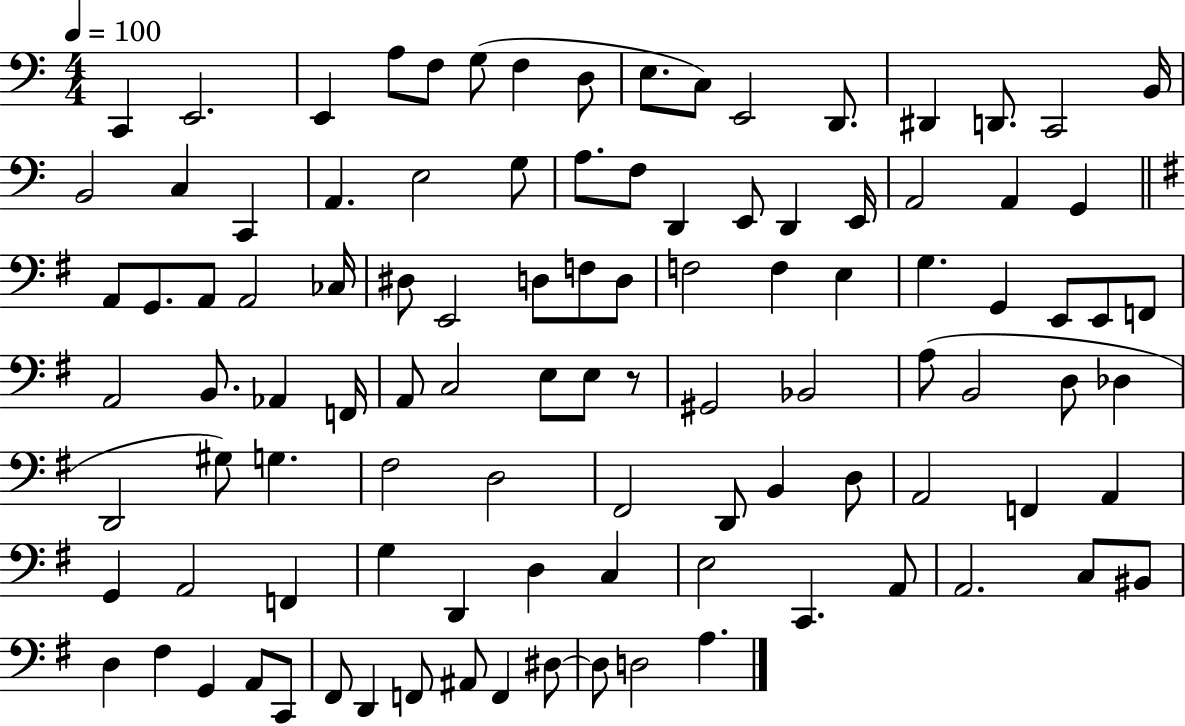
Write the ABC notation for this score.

X:1
T:
M:4/4
L:1/8
Q:1/4=100
K:C clef=bass
C,,2 E,,6 | E,,2 A, F, (G, F,2 D, | E,3/2 C,) E,,4 D,,3/2 | ^D,,2 =D,,3/2 C,,4 B,,/2 |
B,,4 C,2 C,,2 | A,,3 E,4 G, | A,3/2 F, D,,2 E,, D,,2 E,,/2 | A,,4 A,,2 G,,2 ||
K:G clef=bass
A,, G,,3/2 A,, A,,4 _C,/2 | ^D, E,,4 =D, =F, =D, | =F,4 =F,2 E,2 | G,3 G,,2 E,, E,, =F,, |
A,,4 B,,3/2 _A,,2 =F,,/2 | A,, C,4 E, E, z | ^G,,4 _B,,4 | (A, B,,4 D, _D,2 |
D,,4 ^G,) =G,3 | F,4 D,4 | F,,4 D,, B,,2 D, | A,,4 =F,,2 A,,2 |
G,,2 A,,4 =F,,2 | G,2 D,,2 D,2 C,2 | E,4 C,,3 A,, | A,,6 C, ^B,, |
D,2 F,2 G,,2 A,, C,, | F,, D,,2 =F,, ^A,, =F,,2 ^D,- | ^D, =D,4 A,3 |]